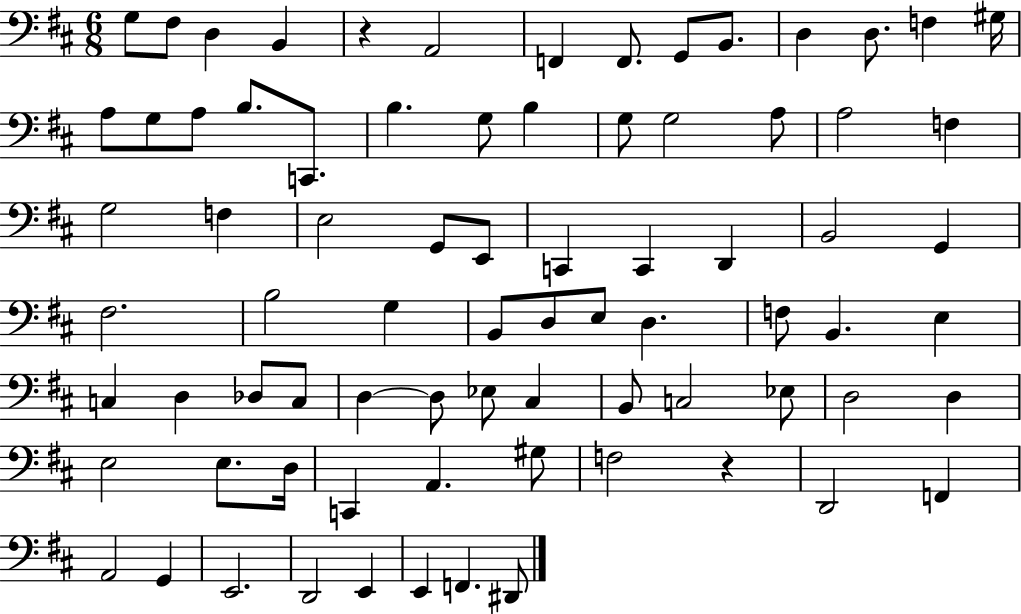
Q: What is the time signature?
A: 6/8